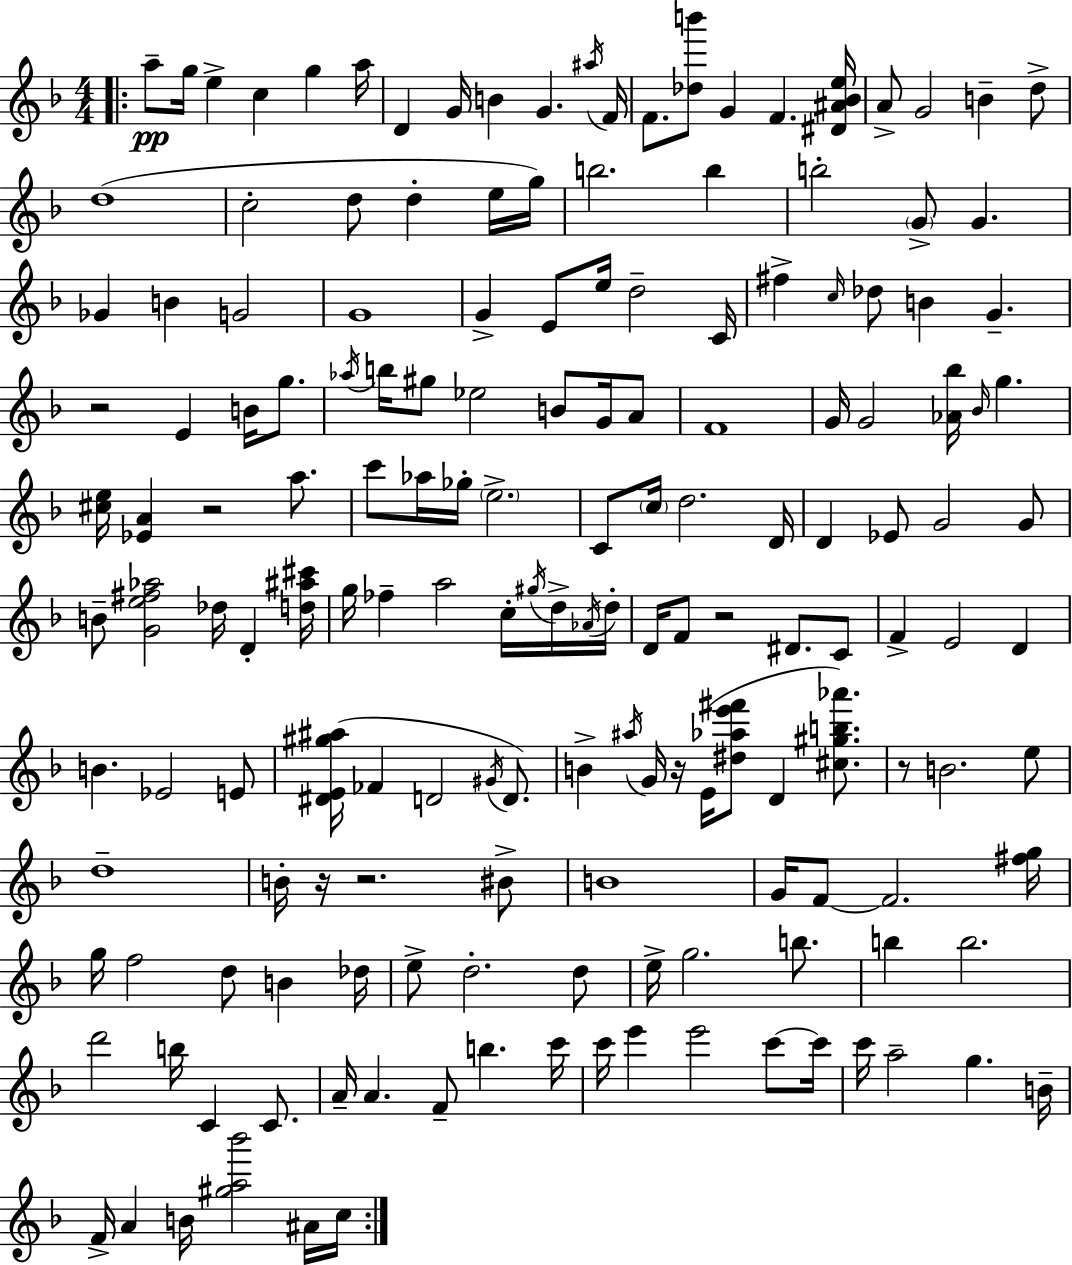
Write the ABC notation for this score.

X:1
T:
M:4/4
L:1/8
K:F
|: !pp!!tenuto!a g/2 !accent!e2 c2 g2 a/2 | D2 G/2 =B2 G3 {/^a/2} F/2 | F3/2 [_d=b'] G2 F3 [^D^A_Be]/2 | !accent!A G4 !tenuto!=B2 !accent!d |
(d8 | .c4 d .d2 e/2 g/2) | =b6 =b2 | .=b4 !accent!G G3 |
_G2 =B2 =G4 | G8 | !accent!G2 E e/2 !tenuto!d4 C/2 | !accent!^f2 {c/2} _d =B2 !tenuto!G3 |
z4 E2 =B/2 g3/2 | {/_a/2} =b/2 ^g _e4 =B =G/2 =A | F8 | G/2 G4 [_Ab]/2 {B/2} g3 |
[^ce]/2 [_EA]2 z4 a3/2 | c' _a/2 ._g/2 !accent!e6 | C c/2 d6 D/2 | D2 _E G4 G |
!tenuto!=B [Ge^f_a]4 _d/2 .=D2 [=d^a^c']/2 | g/2 !tenuto!_f2 a4 .c/2 {/^g/2} !accent!d/2 {/_A/2} .d/2 | D/2 F z4 ^D3/2 C | !accent!F2 E4 D2 |
=B3 _E4 =E | ([^DE^g^a]/2 _F2 =D4 {/^G/2} =D3/2) | !accent!=B2 {/^a/2} G/2 z/2 (E/2 [^d_ae'^f'] =D2 [^c^g=b_a']3/2) | z =B6 e |
!tenuto!d8 | .=B/2 z/2 z6 !accent!^B | =B8 | G/2 F- F6 [^fg]/2 |
g/2 f4 d =B2 _d/2 | !accent!e .d6 d | !accent!e/2 g6 =b3/2 | =b2 =b6 |
d'4 =b/2 C2 C3/2 | !tenuto!A/2 A3 !tenuto!F =b3 c'/2 | c'/2 e'2 e'4 c'- c'/2 | c'/2 !tenuto!a4 g3 !tenuto!=B/2 |
!accent!F/2 A2 =B/2 [^ga_b']4 ^A/2 c/2 :|